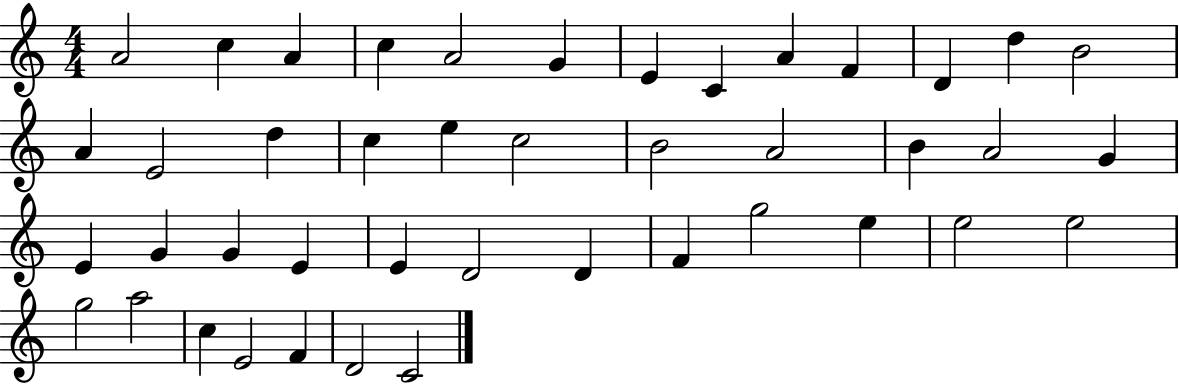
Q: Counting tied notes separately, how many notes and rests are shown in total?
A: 43